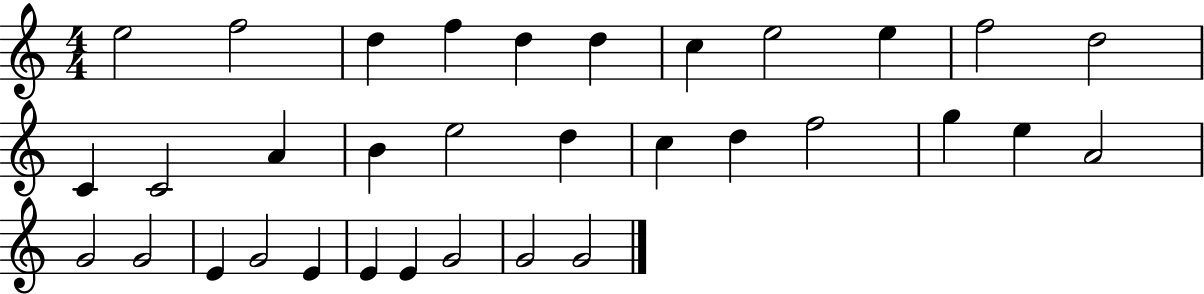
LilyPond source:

{
  \clef treble
  \numericTimeSignature
  \time 4/4
  \key c \major
  e''2 f''2 | d''4 f''4 d''4 d''4 | c''4 e''2 e''4 | f''2 d''2 | \break c'4 c'2 a'4 | b'4 e''2 d''4 | c''4 d''4 f''2 | g''4 e''4 a'2 | \break g'2 g'2 | e'4 g'2 e'4 | e'4 e'4 g'2 | g'2 g'2 | \break \bar "|."
}